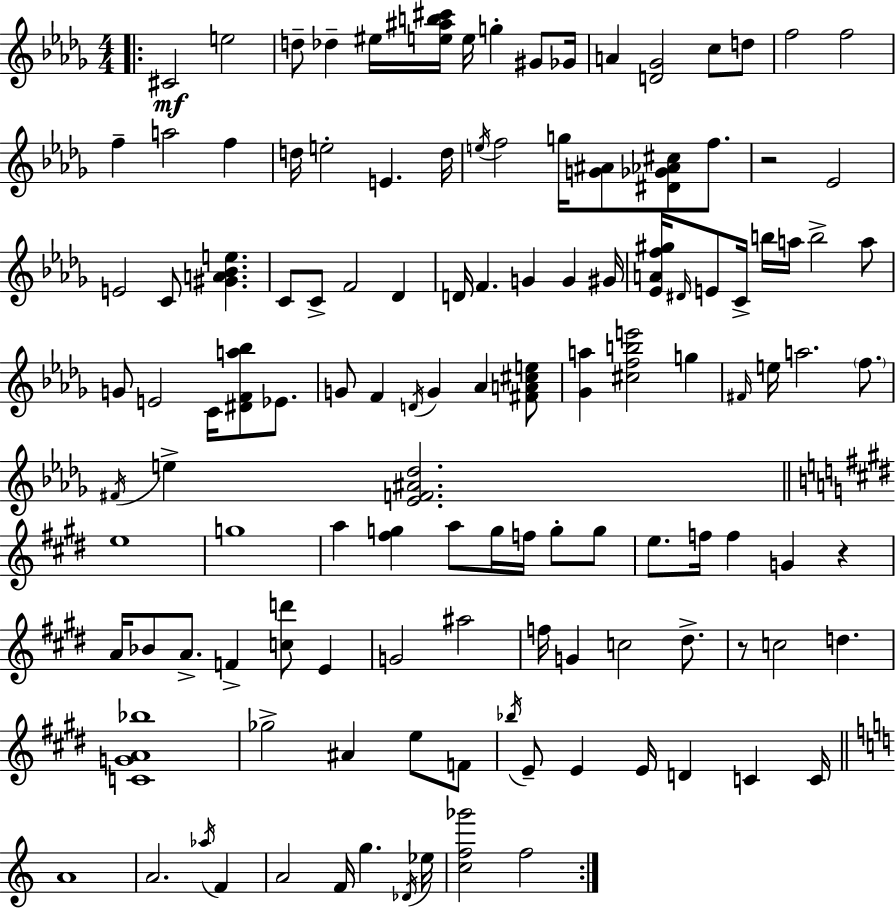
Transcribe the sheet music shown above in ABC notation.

X:1
T:
M:4/4
L:1/8
K:Bbm
|: !mf!^C4 =e4 | !tenuto!=d !tenuto!_d2 ^e/2 [=e^a=b^c']/2 =e/2 .=g2 ^G _G/2 | =A2 [=DG]4 c =d | f4 f4 |
!tenuto!f2 =a4 f2 | =d/2 .=e4 =E3 =d/2 | {/=e/2} f4 =g/2 [=G^A] [^D_G_A^c] f3/2 | z4 E4 |
=E4 C [^G=AB=e]3 | C !accent!C F4 D2 | =D/2 F3 =G2 =G2 ^G/2 | [E=Af^g]/2 {^D/2} =E !accent!C/2 =b/2 =a/2 !accent!=b4 =a |
=G =E4 C/2 [^DF=ab] _E3/2 | =G F2 {/=D/2} =G2 A2 [^F=A^c=e] | [G=a]2 [^cf=b=e']4 =g2 | {^F/2} =e/2 =a6 =f3/2 |
{/^F/2} !accent!=e2 [_E=F^Ad]6 ||
K:E
e8 | =g8 | a2 [f=g]2 a =g/2 =f/2 .=g =g | e3/2 =f/2 =f2 =G2 z2 |
A/2 _B !accent!A3/2 !accent!=F2 [=c=d'] E2 | =G4 ^a4 | =f/2 =G2 =c4 !accent!d3/2 | z =c4 =d3 |
[=C=GA_b]8 | !accent!_g4 ^A2 e =F | {/_b/2} !tenuto!E E2 E/2 =D2 =C2 =C/2 ||
K:Am
A8 | A6 {/_a/2} F2 | A4 F/2 g3 {/_D/2} _e/2 | [cf_g']4 f4 :|